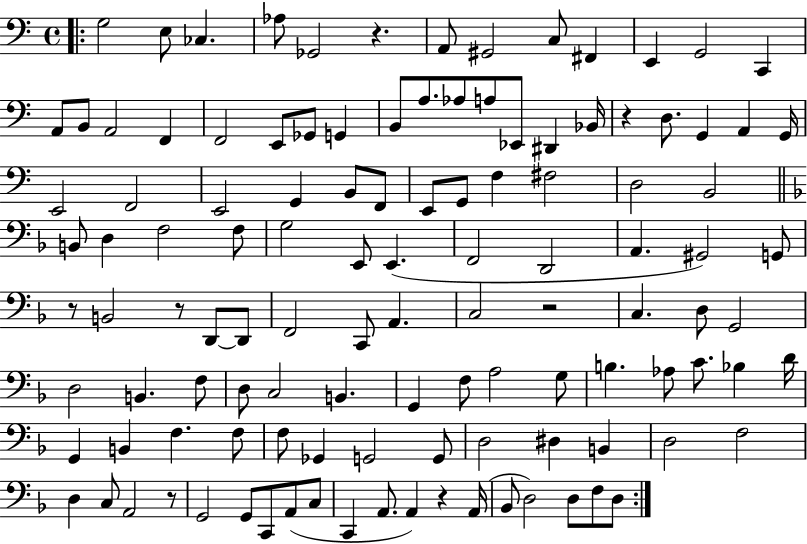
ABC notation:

X:1
T:
M:C
L:1/8
K:C clef=bass
|: G,4 E, _C,3 | _A, _G,,4 z3 | A,, ^G,,4 C, ^F,,2 | E,,2 G,,4 C,,2 |
A,, B,, A,,4 F,,2 | F,,4 E,, _G,, =G,,2 | B,, A,3/2 _A, =A, _E,, ^D,,2 _B,,/2 | z2 D,3/2 G,,2 A,,2 G,,/2 |
E,,4 F,,4 | E,,4 G,,2 B,, F,, | E,, G,, F,2 ^F,4 | D,4 B,,4 ||
K:Dm clef=bass
=B,, D,2 F,4 F, | G,4 E,, (E,,3 | F,,4 D,,4 | A,,3 ^G,,4) =G,, |
z =B,,4 z D,,- D,, | F,,4 C,, A,,3 | C,4 z4 | C,3 D, G,,4 |
D,4 =B,,3 F, | D, C,4 =B,,3 | G,,2 F, A,4 G, | =B,3 _A, C3/2 _B,2 D/2 |
G,,2 =B,,2 F,3 F, | F, _G,,2 =G,,4 =G,, | D,4 ^D,2 =B,,2 | D,4 F,4 |
D,2 C, A,,4 z | G,,4 G,, C,, (A,, C, | C,,2 A,,3/2 A,,2) z2 (A,,/2 | B,, D,4) D, F, D, :|